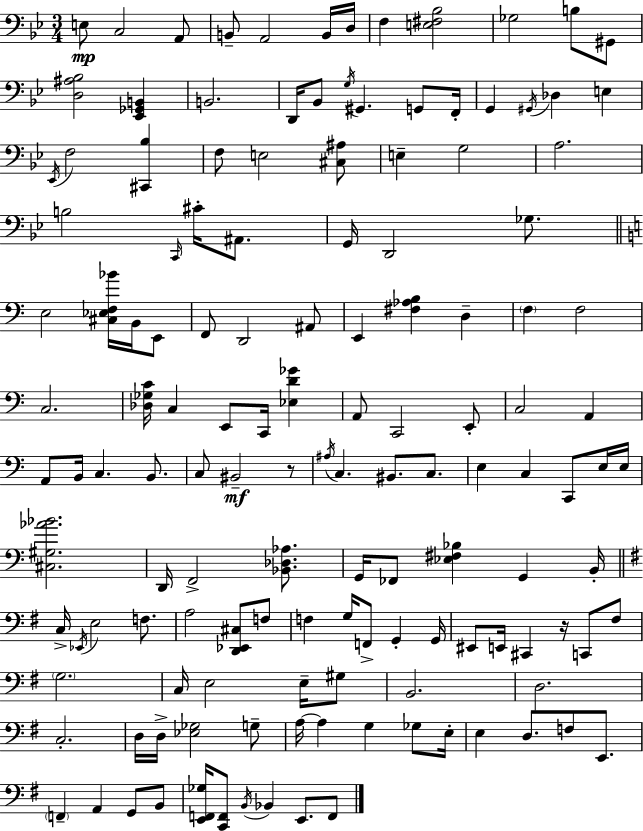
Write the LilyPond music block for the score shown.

{
  \clef bass
  \numericTimeSignature
  \time 3/4
  \key g \minor
  e8\mp c2 a,8 | b,8-- a,2 b,16 d16 | f4 <e fis bes>2 | ges2 b8 gis,8 | \break <d ais bes>2 <ees, ges, b,>4 | b,2. | d,16 bes,8 \acciaccatura { g16 } gis,4. g,8 f,16-. | g,4 \acciaccatura { gis,16 } des4 e4 | \break \acciaccatura { ees,16 } f2 <cis, bes>4 | f8 e2 <cis ais>8 | e4-- g2 | a2. | \break b2 \grace { c,16 } cis'16-. ais,8. | g,16 d,2 ges8. | \bar "||" \break \key c \major e2 <cis ees f bes'>16 b,16 e,8 | f,8 d,2 ais,8 | e,4 <fis aes b>4 d4-- | \parenthesize f4 f2 | \break c2. | <des ges c'>16 c4 e,8 c,16 <ees d' ges'>4 | a,8 c,2 e,8-. | c2 a,4 | \break a,8 b,16 c4. b,8. | c8 bis,2--\mf r8 | \acciaccatura { ais16 } c4. bis,8. c8. | e4 c4 c,8 e16 e16 | \break <cis gis aes' bes'>2. | d,16 f,2-> <bes, des aes>8. | g,16 fes,8 <ees fis bes>4 g,4 b,16-. | \bar "||" \break \key g \major c16-> \acciaccatura { ees,16 } e2 f8. | a2 <d, ees, cis>8 f8 | f4 g16 f,8-> g,4-. g,16 | eis,8 e,16 cis,4 r16 c,8 fis8 | \break \parenthesize g2. | c16 e2 e16-- gis8 | b,2. | d2. | \break c2.-. | d16 d16-> <ees ges>2 g8-- | a16~ a4 g4 ges8 e16-. | e4 d8. f8 e,8. | \break \parenthesize f,4-- a,4 g,8 b,8 | <e, f, ges>16 <c, f,>8 \acciaccatura { b,16 } bes,4 e,8. f,8 | \bar "|."
}